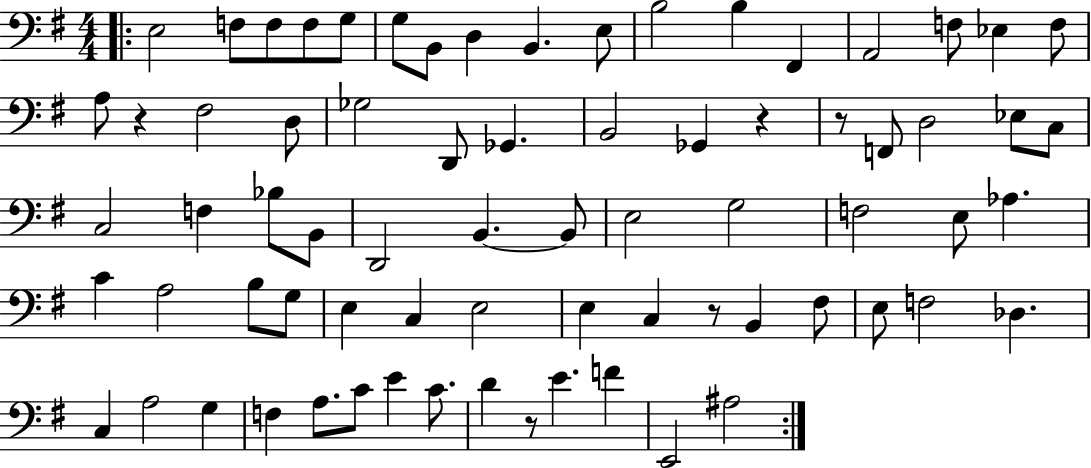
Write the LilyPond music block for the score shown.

{
  \clef bass
  \numericTimeSignature
  \time 4/4
  \key g \major
  \repeat volta 2 { \bar ".|:" e2 f8 f8 f8 g8 | g8 b,8 d4 b,4. e8 | b2 b4 fis,4 | a,2 f8 ees4 f8 | \break a8 r4 fis2 d8 | ges2 d,8 ges,4. | b,2 ges,4 r4 | r8 f,8 d2 ees8 c8 | \break c2 f4 bes8 b,8 | d,2 b,4.~ b,8 | e2 g2 | f2 e8 aes4. | \break c'4 a2 b8 g8 | e4 c4 e2 | e4 c4 r8 b,4 fis8 | e8 f2 des4. | \break c4 a2 g4 | f4 a8. c'8 e'4 c'8. | d'4 r8 e'4. f'4 | e,2 ais2 | \break }
}